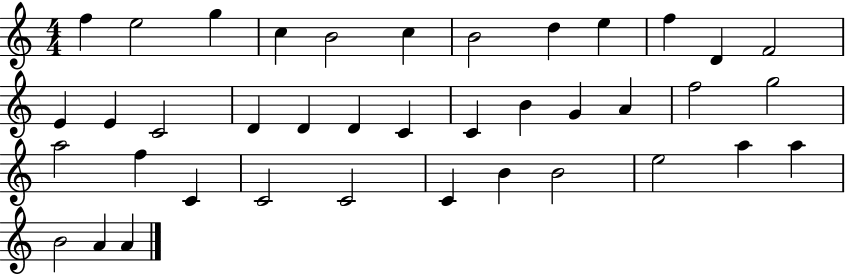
F5/q E5/h G5/q C5/q B4/h C5/q B4/h D5/q E5/q F5/q D4/q F4/h E4/q E4/q C4/h D4/q D4/q D4/q C4/q C4/q B4/q G4/q A4/q F5/h G5/h A5/h F5/q C4/q C4/h C4/h C4/q B4/q B4/h E5/h A5/q A5/q B4/h A4/q A4/q